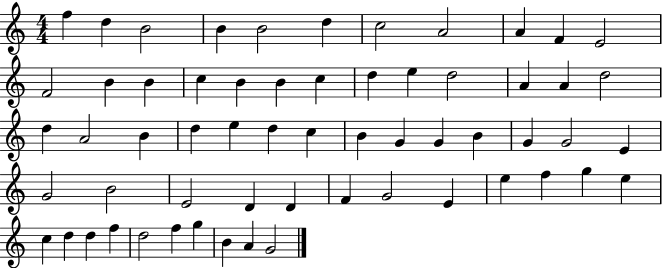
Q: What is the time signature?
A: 4/4